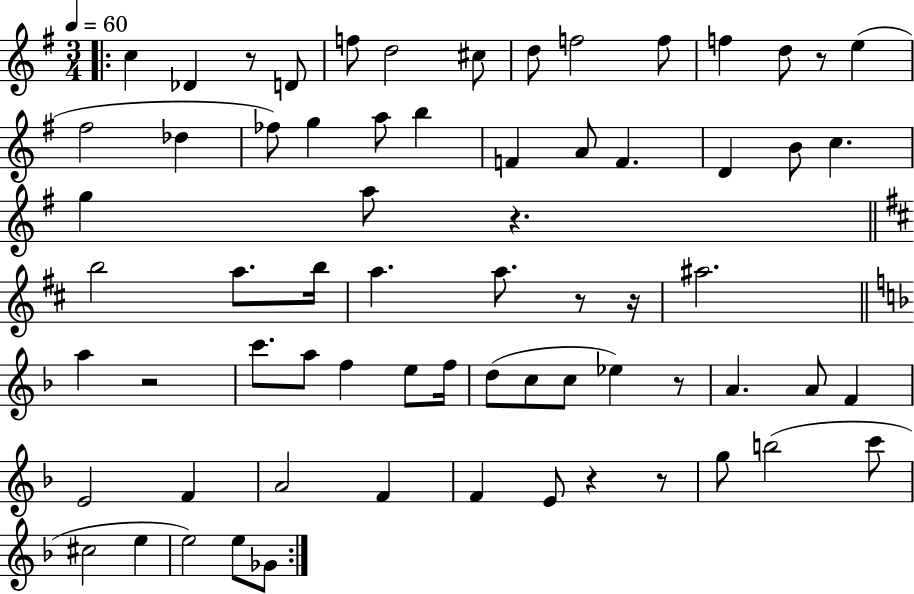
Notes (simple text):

C5/q Db4/q R/e D4/e F5/e D5/h C#5/e D5/e F5/h F5/e F5/q D5/e R/e E5/q F#5/h Db5/q Fb5/e G5/q A5/e B5/q F4/q A4/e F4/q. D4/q B4/e C5/q. G5/q A5/e R/q. B5/h A5/e. B5/s A5/q. A5/e. R/e R/s A#5/h. A5/q R/h C6/e. A5/e F5/q E5/e F5/s D5/e C5/e C5/e Eb5/q R/e A4/q. A4/e F4/q E4/h F4/q A4/h F4/q F4/q E4/e R/q R/e G5/e B5/h C6/e C#5/h E5/q E5/h E5/e Gb4/e